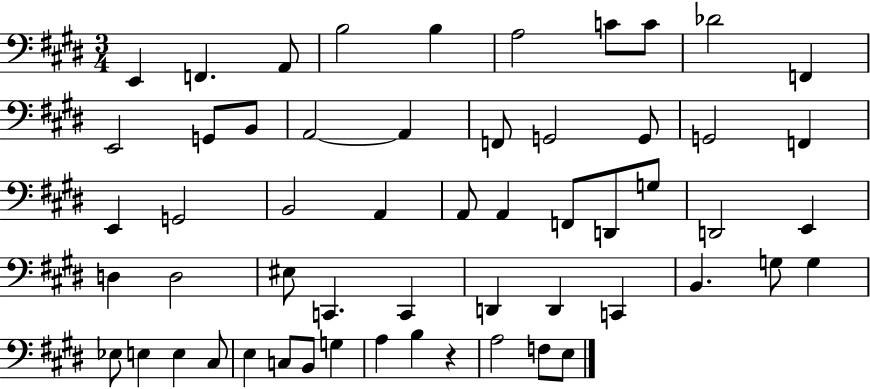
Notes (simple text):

E2/q F2/q. A2/e B3/h B3/q A3/h C4/e C4/e Db4/h F2/q E2/h G2/e B2/e A2/h A2/q F2/e G2/h G2/e G2/h F2/q E2/q G2/h B2/h A2/q A2/e A2/q F2/e D2/e G3/e D2/h E2/q D3/q D3/h E#3/e C2/q. C2/q D2/q D2/q C2/q B2/q. G3/e G3/q Eb3/e E3/q E3/q C#3/e E3/q C3/e B2/e G3/q A3/q B3/q R/q A3/h F3/e E3/e